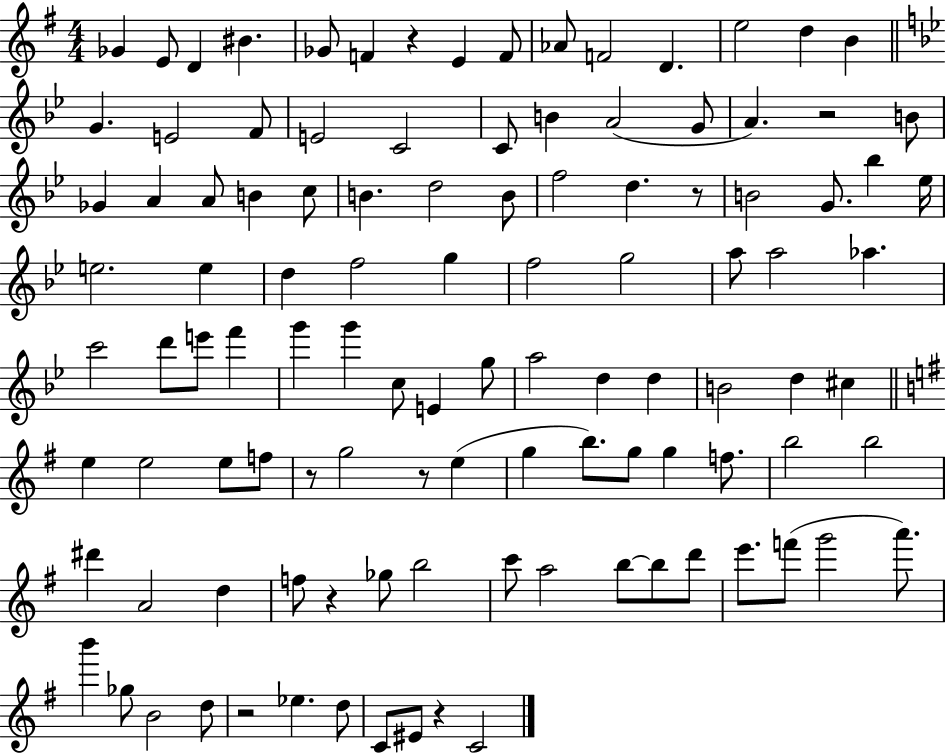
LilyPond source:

{
  \clef treble
  \numericTimeSignature
  \time 4/4
  \key g \major
  ges'4 e'8 d'4 bis'4. | ges'8 f'4 r4 e'4 f'8 | aes'8 f'2 d'4. | e''2 d''4 b'4 | \break \bar "||" \break \key g \minor g'4. e'2 f'8 | e'2 c'2 | c'8 b'4 a'2( g'8 | a'4.) r2 b'8 | \break ges'4 a'4 a'8 b'4 c''8 | b'4. d''2 b'8 | f''2 d''4. r8 | b'2 g'8. bes''4 ees''16 | \break e''2. e''4 | d''4 f''2 g''4 | f''2 g''2 | a''8 a''2 aes''4. | \break c'''2 d'''8 e'''8 f'''4 | g'''4 g'''4 c''8 e'4 g''8 | a''2 d''4 d''4 | b'2 d''4 cis''4 | \break \bar "||" \break \key e \minor e''4 e''2 e''8 f''8 | r8 g''2 r8 e''4( | g''4 b''8.) g''8 g''4 f''8. | b''2 b''2 | \break dis'''4 a'2 d''4 | f''8 r4 ges''8 b''2 | c'''8 a''2 b''8~ b''8 d'''8 | e'''8. f'''8( g'''2 a'''8.) | \break b'''4 ges''8 b'2 d''8 | r2 ees''4. d''8 | c'8 eis'8 r4 c'2 | \bar "|."
}